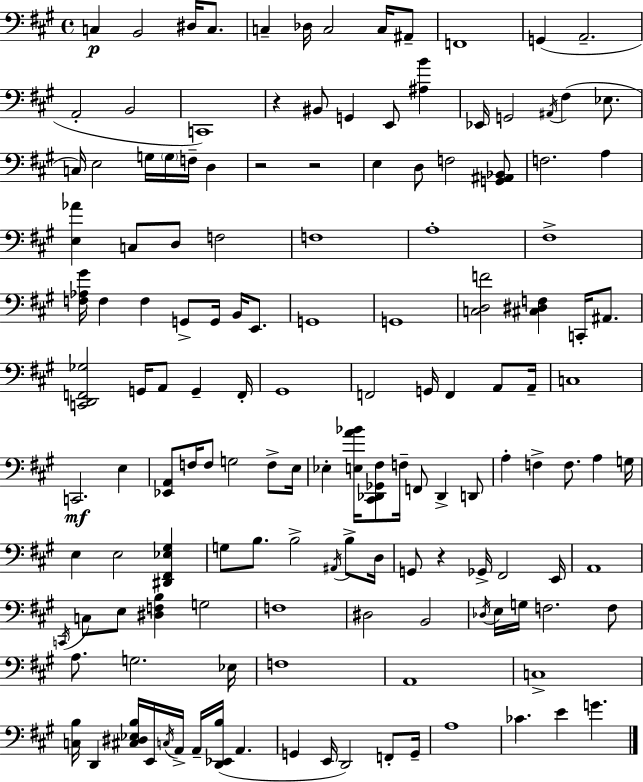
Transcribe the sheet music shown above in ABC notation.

X:1
T:
M:C
L:1/8
K:A clef=bass
!p!=C,2 B,,4 ^D,/2 =C,3/2 | !tenuto!=C,2 _D,/2 =C,4 =C,/2 !tenuto!^A,, | =F,,8 | (=G,,2 !tenuto!A,,6 |
.A,,4 B,,4 | =C,,8) | z2 ^B,, =G,,2 E,, [^A,=B]2 | _E,,/2 =G,,4 {/^A,,/2} (F,2 _E,3/2 |
=C,/2) E,4 =G,/2 =G,/2 !tenuto!=F,/2 D,2 | z4 z4 | E,2 D, =F,4 [=G,,^A,,_B,,] | =F,6 A,2 |
[E,_A]2 =C, D, =F,4 | =F,8 | .A,8 | !accent!F,8 |
[=F,_A,G]/2 =F,2 =F,2 !accent!=G,, =G,,/2 B,,/2 E,,3/2 | =G,,8 | =G,,8 | [=C,D,=F]4 [^C,^D,=F,]2 .=C,,/2 ^A,,3/2 |
[=C,,D,,=F,,_G,]4 =G,,/2 A,, !tenuto!=G,,2 .=F,,/2 | G,,8 | =F,,4 =G,,/2 =F,,2 A,, !tenuto!A,,/2 | =C,8 |
!mf!=C,,6 E,2 | [_E,,A,,] =F,/2 =F, =G,4 !accent!=F, =E,/2 | ._E,2 [=E,A_B]/2 [C,,_D,,_G,,F,] !tenuto!=F,/2 =F,, !accent!_D,,2 =D,, | .A,2 !accent!=F,2 =F,3/2 A,2 =G,/2 |
E,2 E,4 [^D,,F,,_E,G,]2 | =G, B,3/2 !accent!B,4 {/^A,,/2} !accent!B, D,/2 | =G,, z2 !accent!_G,,/2 F,,4 E,,/2 | A,,8 |
{/=C,,/2} =C, E, [^D,=F,B,]2 =G,4 | =F,8 | ^D,4 B,,4 | {/_D,/2} E,/2 =G,/2 =F,6 =F, |
A,3/2 =G,6 _E,/2 | =F,8 | A,,8 | !accent!=C,8 |
[=C,B,]/2 D,,2 [^C,^D,_E,B,]/2 =E,,/2 {/=C,/2} !accent!A,,/2 !tenuto!A,,/2 ([=D,,_E,,B,]/2 A,,3 | =G,,2 E,,/2 D,,4) .=F,, !tenuto!=G,,/2 | A,8 | _C3 E2 =G3 |]